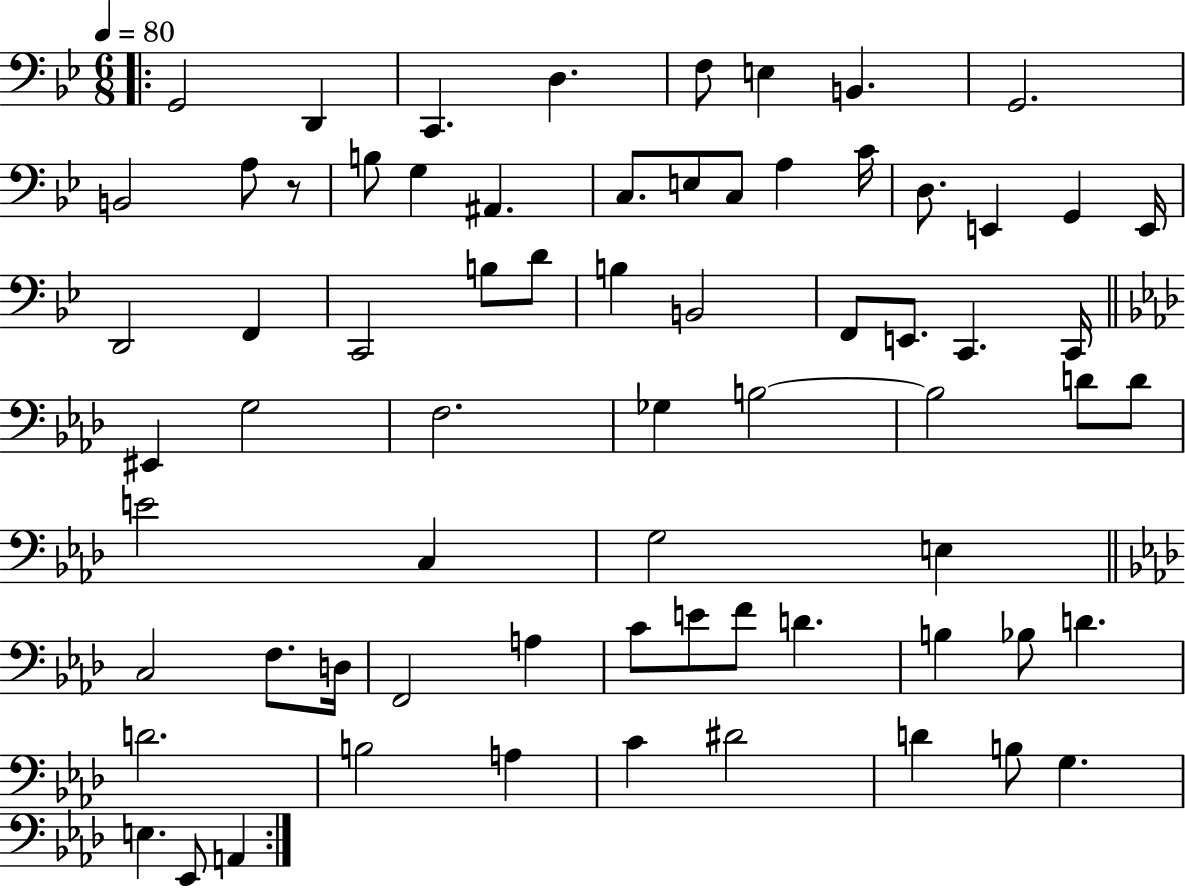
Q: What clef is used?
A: bass